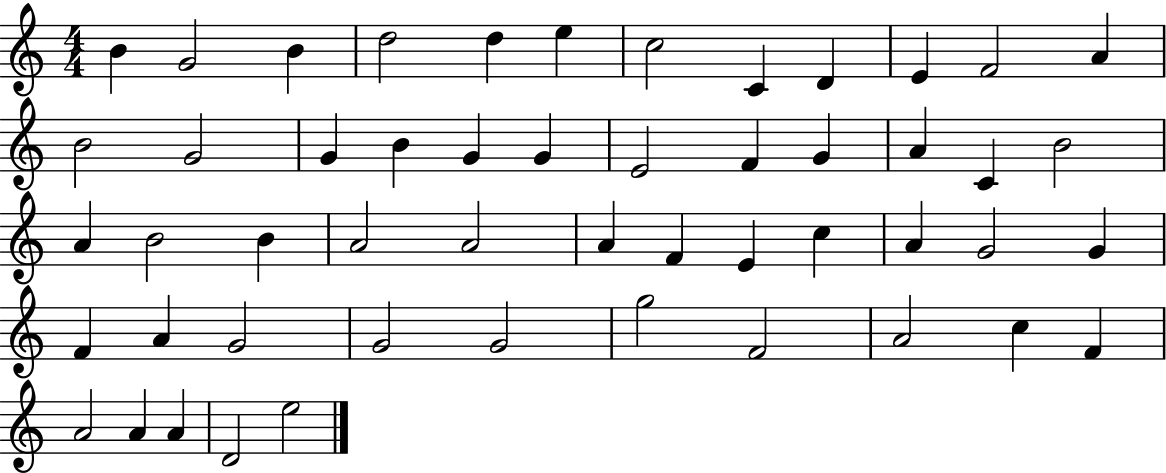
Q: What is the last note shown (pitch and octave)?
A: E5